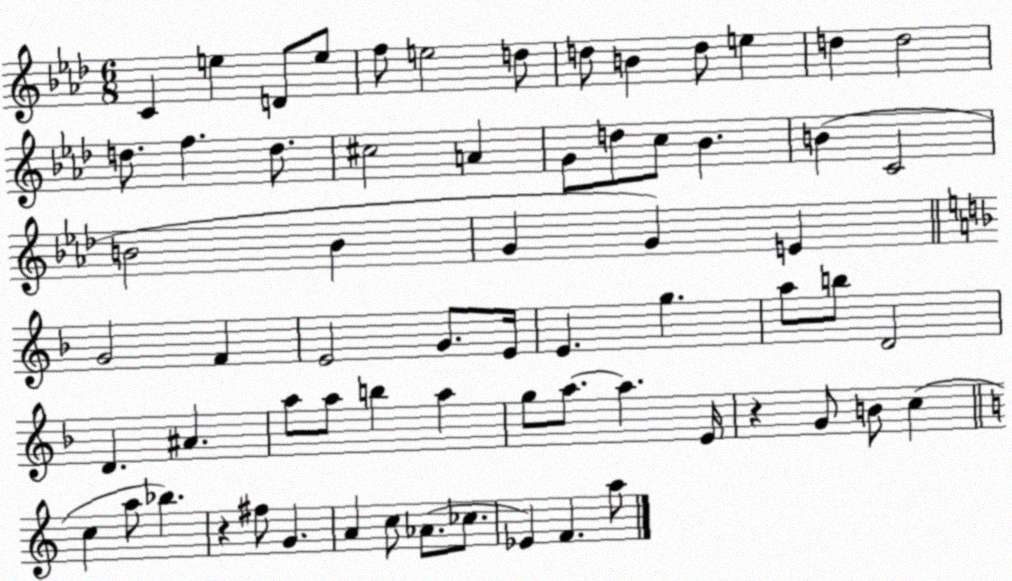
X:1
T:
M:6/8
L:1/8
K:Ab
C2 =e2 =D =e | f =e4 =d | =d =B2 =d =e2 | =d2 =d4 |
=d3/2 f3 =d3/2 | ^c4 =A2 | G =d c B3 | (=B2 C4 |
=B4 =B2 | G2 G2) =E2 ||
K:F
G4 F2 | E4 G3/2 E/2 | E3 g3 | a =b D4 |
D3 ^A3 | a a =b2 a2 | g a3/2- a3 E/2 | z2 G =B (c2 ||
K:Am
c2 a _b3) | z2 ^f G3 | A2 c (_A3/2 _c3/2 | _E2) F3 a |]